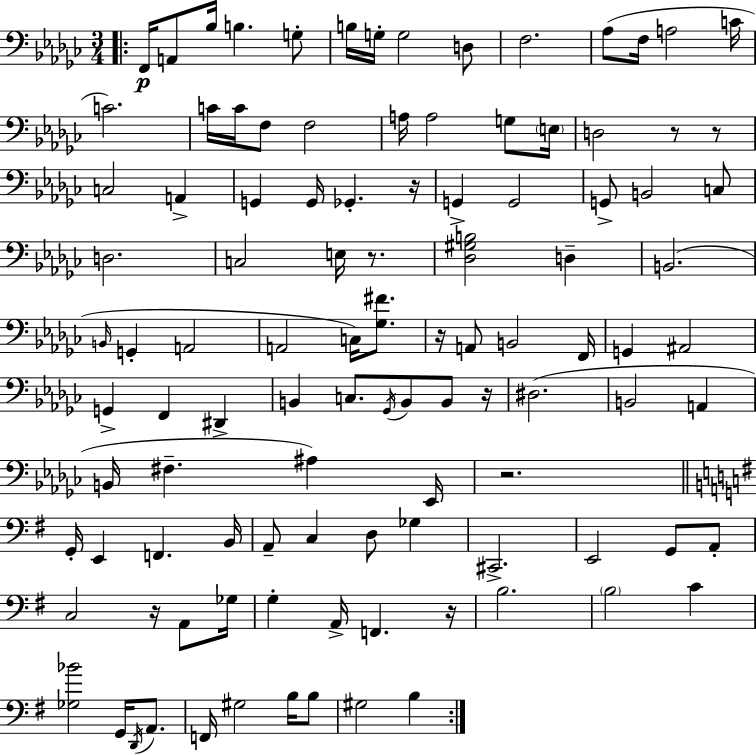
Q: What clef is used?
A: bass